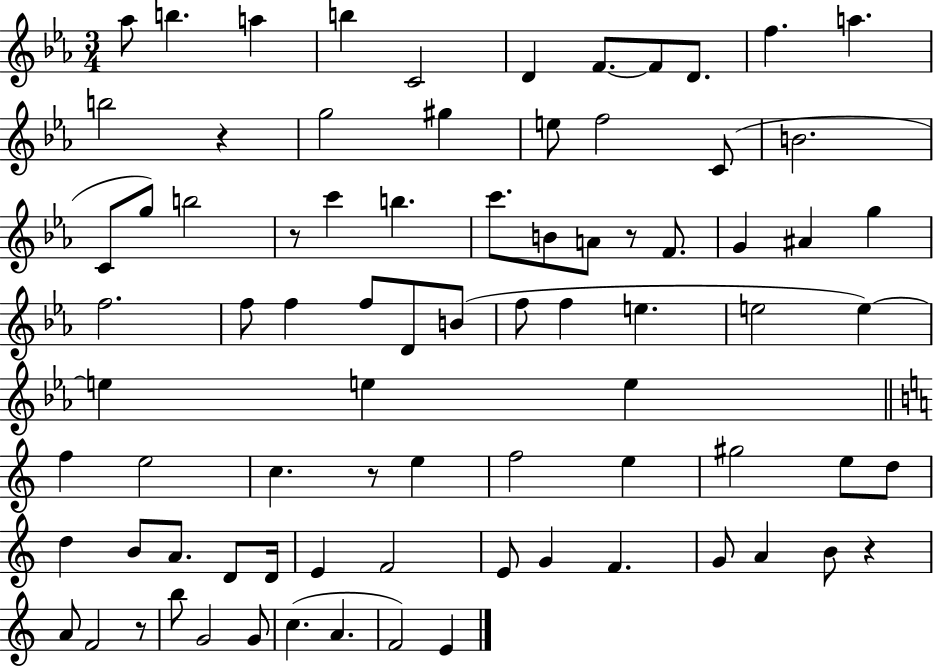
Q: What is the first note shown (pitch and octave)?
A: Ab5